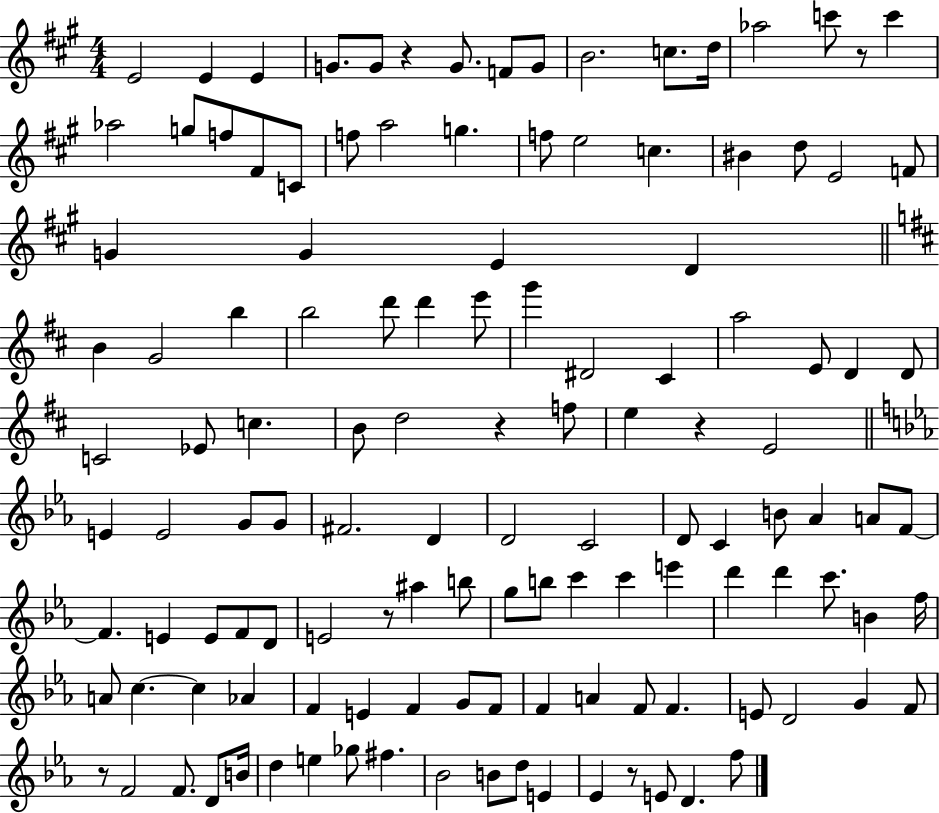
E4/h E4/q E4/q G4/e. G4/e R/q G4/e. F4/e G4/e B4/h. C5/e. D5/s Ab5/h C6/e R/e C6/q Ab5/h G5/e F5/e F#4/e C4/e F5/e A5/h G5/q. F5/e E5/h C5/q. B#4/q D5/e E4/h F4/e G4/q G4/q E4/q D4/q B4/q G4/h B5/q B5/h D6/e D6/q E6/e G6/q D#4/h C#4/q A5/h E4/e D4/q D4/e C4/h Eb4/e C5/q. B4/e D5/h R/q F5/e E5/q R/q E4/h E4/q E4/h G4/e G4/e F#4/h. D4/q D4/h C4/h D4/e C4/q B4/e Ab4/q A4/e F4/e F4/q. E4/q E4/e F4/e D4/e E4/h R/e A#5/q B5/e G5/e B5/e C6/q C6/q E6/q D6/q D6/q C6/e. B4/q F5/s A4/e C5/q. C5/q Ab4/q F4/q E4/q F4/q G4/e F4/e F4/q A4/q F4/e F4/q. E4/e D4/h G4/q F4/e R/e F4/h F4/e. D4/e B4/s D5/q E5/q Gb5/e F#5/q. Bb4/h B4/e D5/e E4/q Eb4/q R/e E4/e D4/q. F5/e